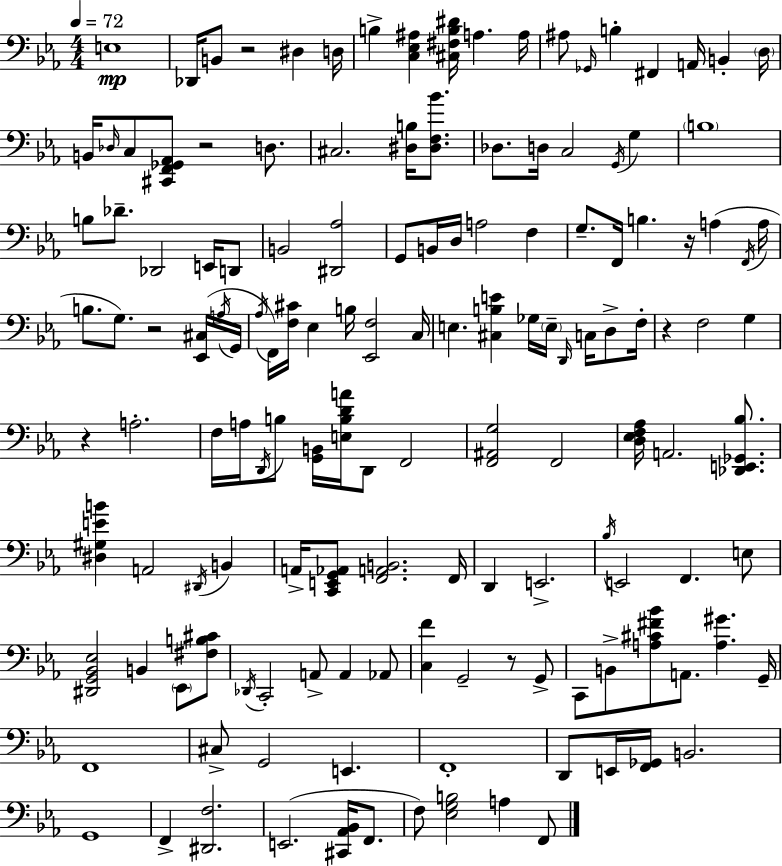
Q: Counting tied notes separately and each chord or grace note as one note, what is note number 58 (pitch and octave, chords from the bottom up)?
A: Eb3